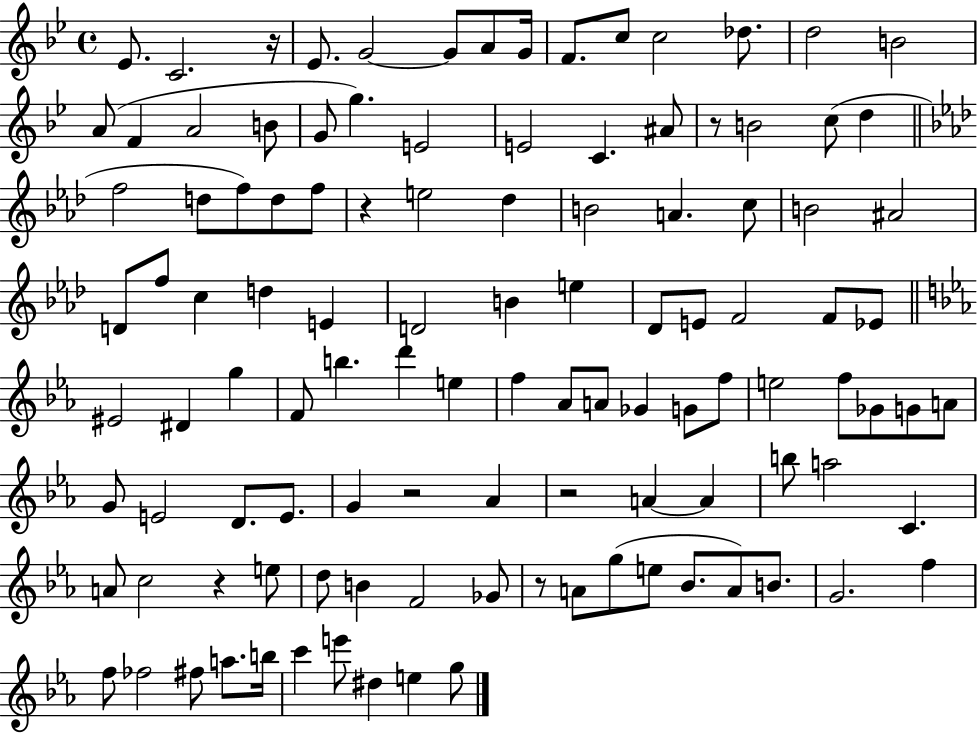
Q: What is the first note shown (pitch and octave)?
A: Eb4